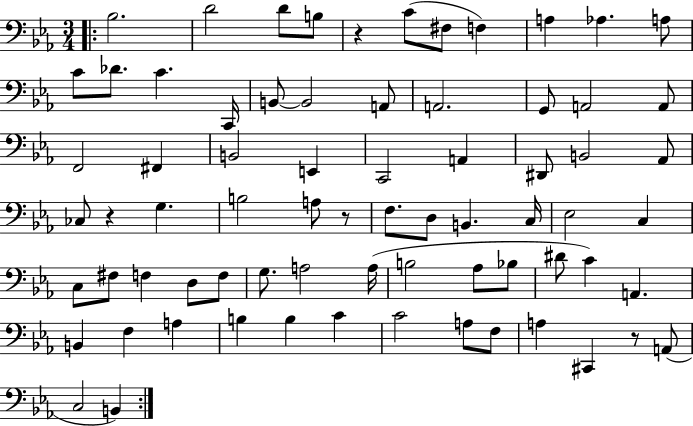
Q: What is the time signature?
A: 3/4